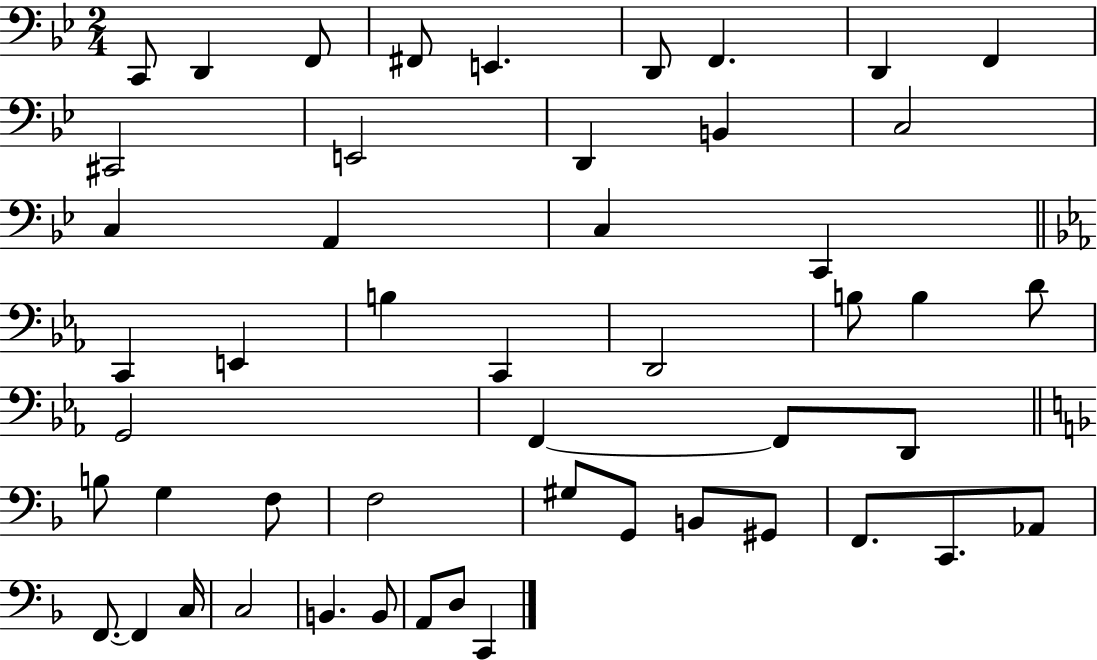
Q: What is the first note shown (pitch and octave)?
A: C2